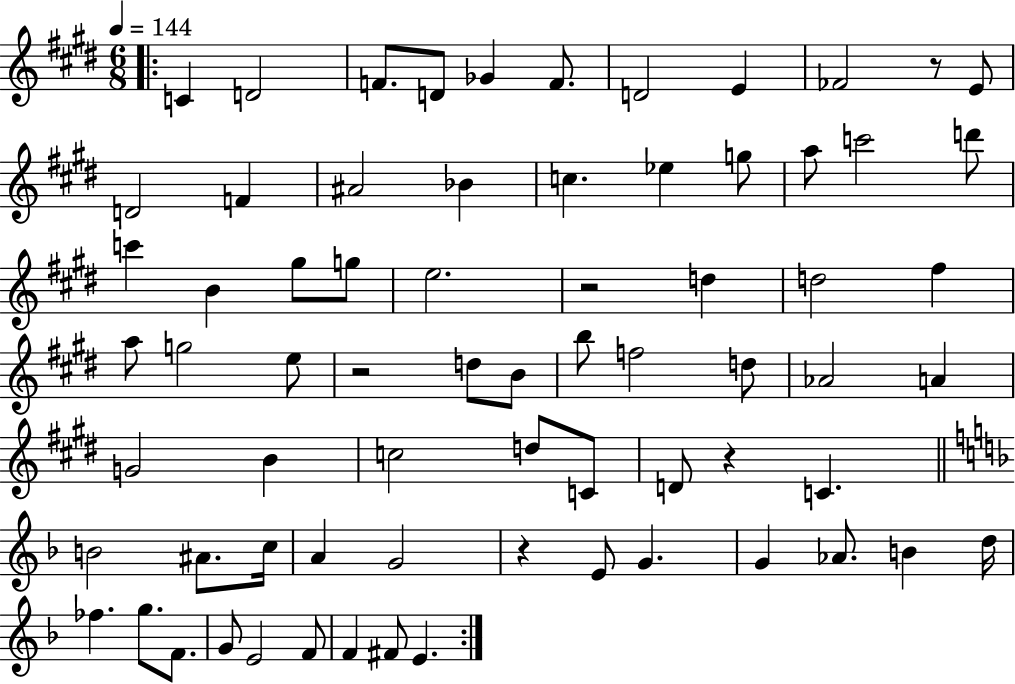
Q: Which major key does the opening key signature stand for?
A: E major